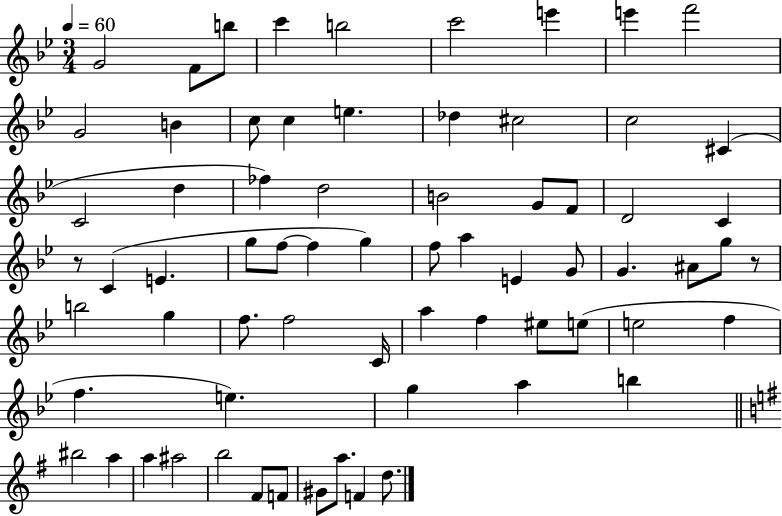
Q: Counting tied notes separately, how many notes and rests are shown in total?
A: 69